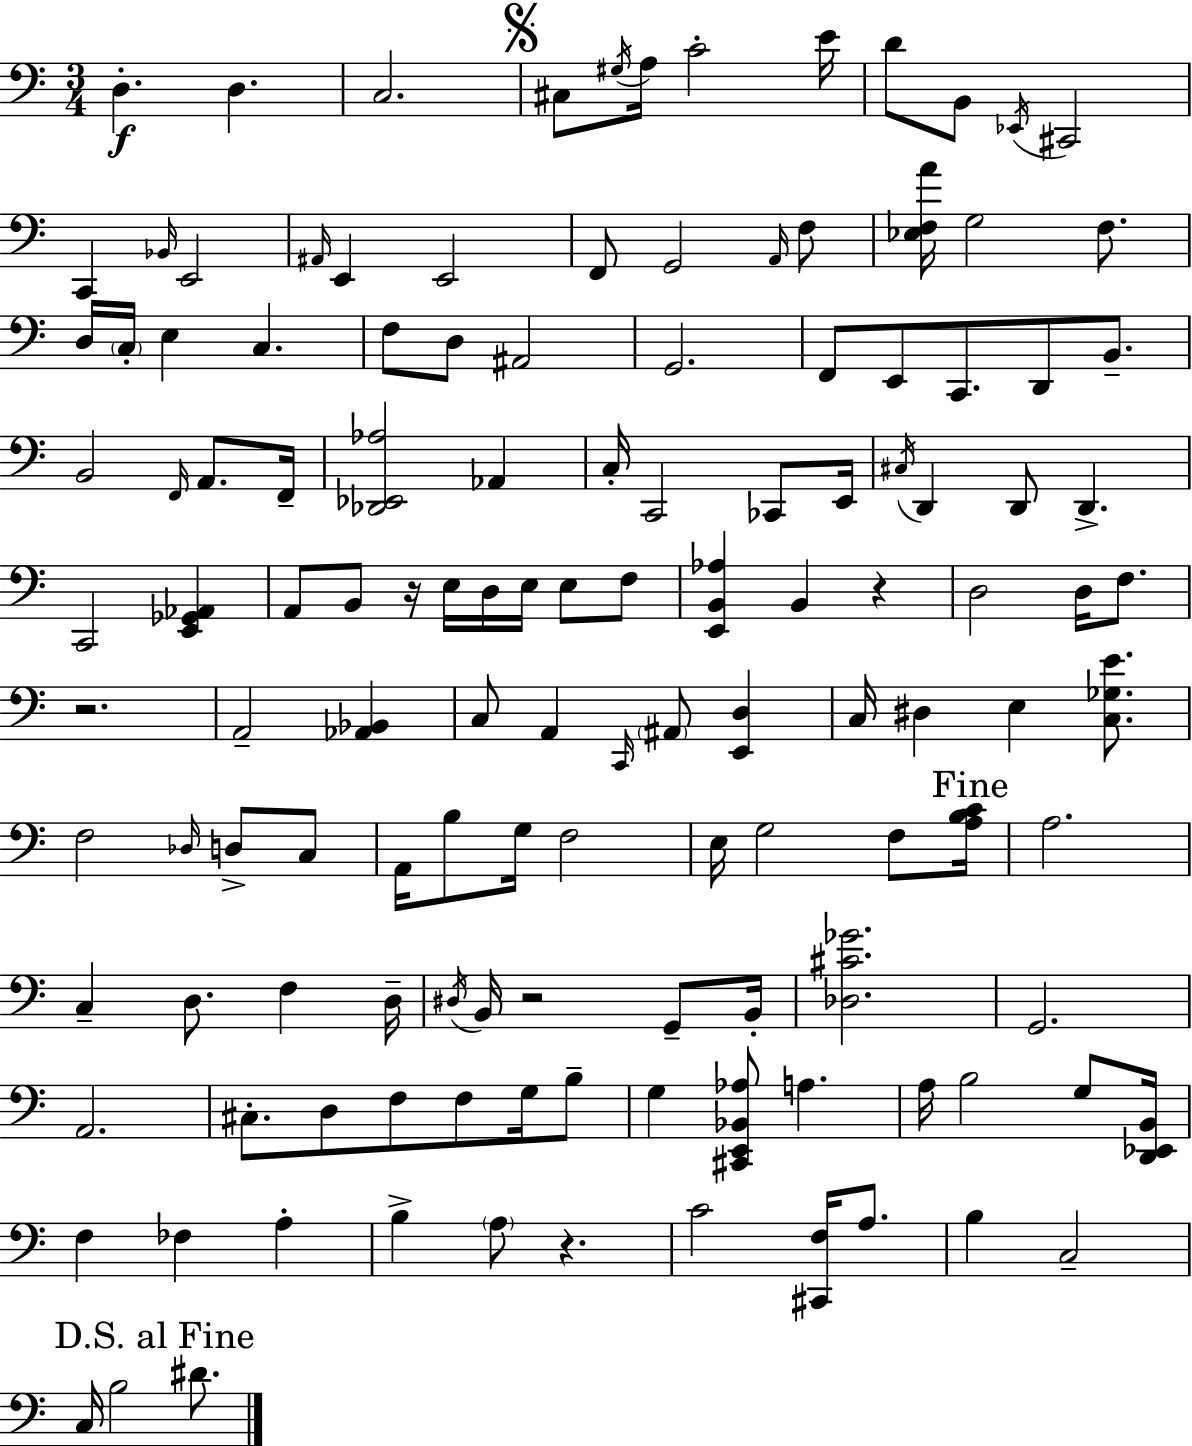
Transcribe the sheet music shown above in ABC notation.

X:1
T:
M:3/4
L:1/8
K:C clef=bass
!f!.D,3 D,3 | C,6 !segno!| ^C, {/^G,/2} A,/2 .=C4 E/2 | D B,, {/_E,,/2} ^C,,4 |
C,,2 {_B,,/2} E,,4 | {^A,,/2} E,,2 E,,4 | F,, G,,4 {A,,/2} F, | [_E,F,A]/2 G,4 F,3/2 |
D,/2 .C,/2 E,2 C,3 | F, D, ^A,,4 | G,,6 | F,, E,, C,,3/2 D,, !tenuto!B,,3/2 |
B,,4 {F,,/2} A,,3/2 !tenuto!F,,/2 | [_D,,_E,,_A,]4 _A,,2 | .C,/2 C,,4 _C,, E,,/2 | {/^C,/2} D,,2 D,, !accent!D,,3 |
C,,4 [E,,_G,,_A,,]2 | A,, B,, z/2 E,/2 D,/2 E,/2 E, F, | [E,,B,,_A,]2 B,,2 z2 | D,4 D,/2 F,3/2 |
z6 | !tenuto!A,,4 [_A,,_B,,]2 | C, A,,2 {C,,/2} ^A,, [E,,D,]2 | C,/2 ^D,2 E,2 [C,_G,E]3/2 |
F,4 {_D,/2} !accent!=D, C, | A,,/2 B, G,/2 F,4 | E,/2 G,4 F, [A,B,C]/2 "^Fine"| A,6 |
!tenuto!C,2 D,3/2 F,2 !tenuto!D,/2 | {/^D,/2} B,,/2 z4 !tenuto!G,, .B,,/2 | [_D,^C_G]6 | G,,6 |
A,,6 | .^C,3/2 D, F, F, G,/2 !tenuto!B, | G,2 [^C,,E,,_B,,_A,] =A,3 | A,/2 B,4 G, [D,,_E,,B,,]/2 |
F,2 _F,2 .A,2 | !accent!B,2 A, z3 | C4 [^C,,F,]/2 A,3/2 | B,2 !tenuto!C,4 |
C,/2 B,4 ^D3/2 "^D.S. al Fine"|]